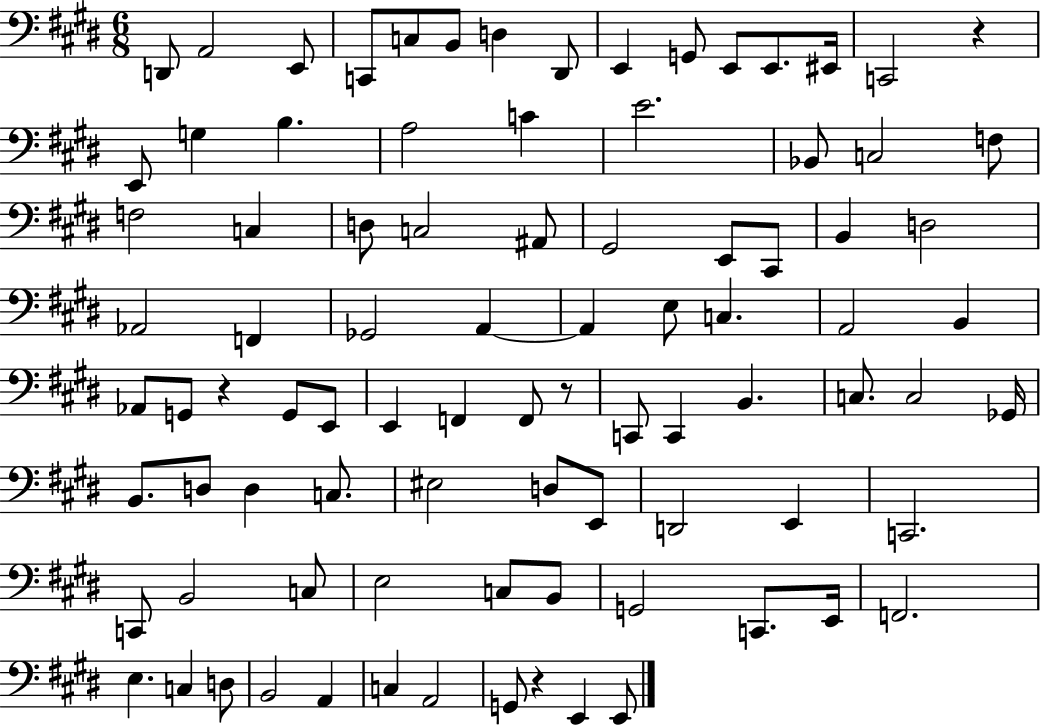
D2/e A2/h E2/e C2/e C3/e B2/e D3/q D#2/e E2/q G2/e E2/e E2/e. E#2/s C2/h R/q E2/e G3/q B3/q. A3/h C4/q E4/h. Bb2/e C3/h F3/e F3/h C3/q D3/e C3/h A#2/e G#2/h E2/e C#2/e B2/q D3/h Ab2/h F2/q Gb2/h A2/q A2/q E3/e C3/q. A2/h B2/q Ab2/e G2/e R/q G2/e E2/e E2/q F2/q F2/e R/e C2/e C2/q B2/q. C3/e. C3/h Gb2/s B2/e. D3/e D3/q C3/e. E#3/h D3/e E2/e D2/h E2/q C2/h. C2/e B2/h C3/e E3/h C3/e B2/e G2/h C2/e. E2/s F2/h. E3/q. C3/q D3/e B2/h A2/q C3/q A2/h G2/e R/q E2/q E2/e